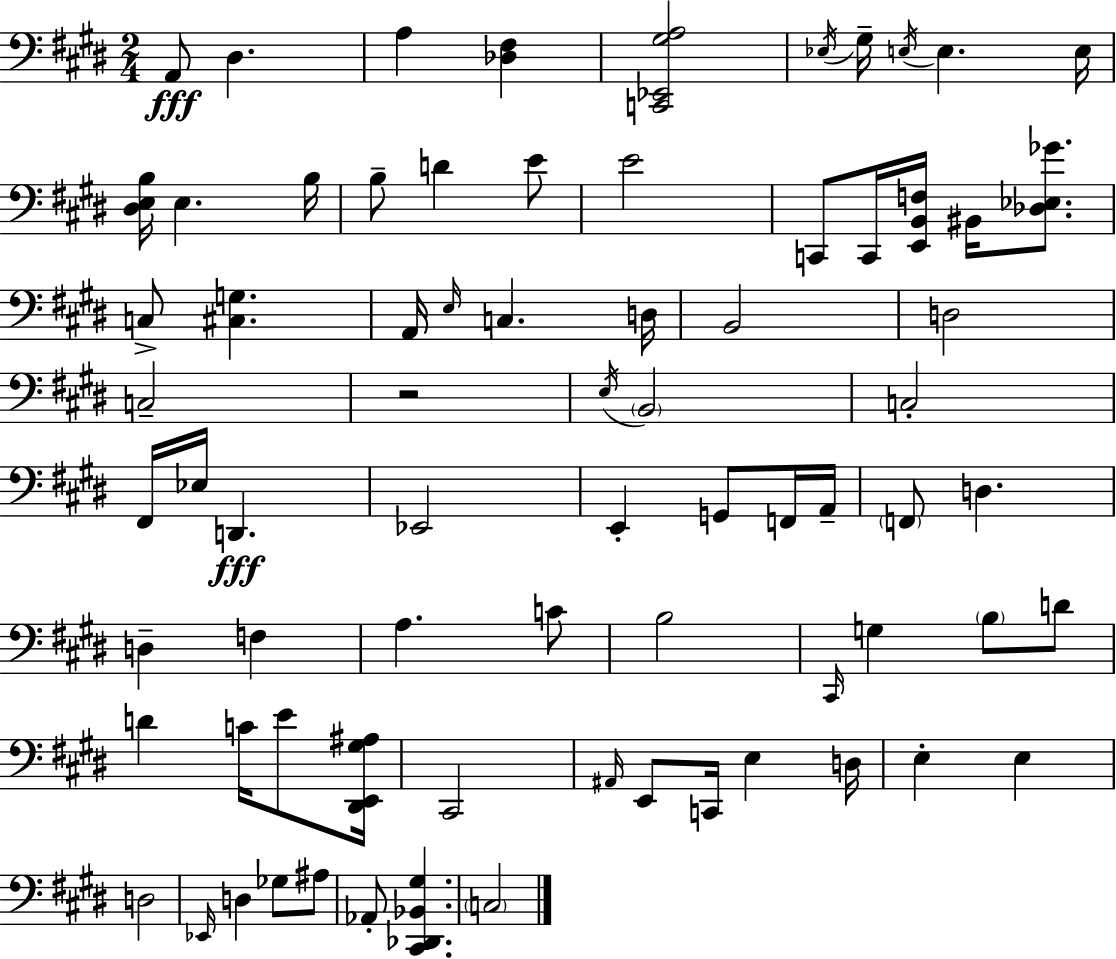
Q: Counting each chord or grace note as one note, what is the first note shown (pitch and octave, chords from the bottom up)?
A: A2